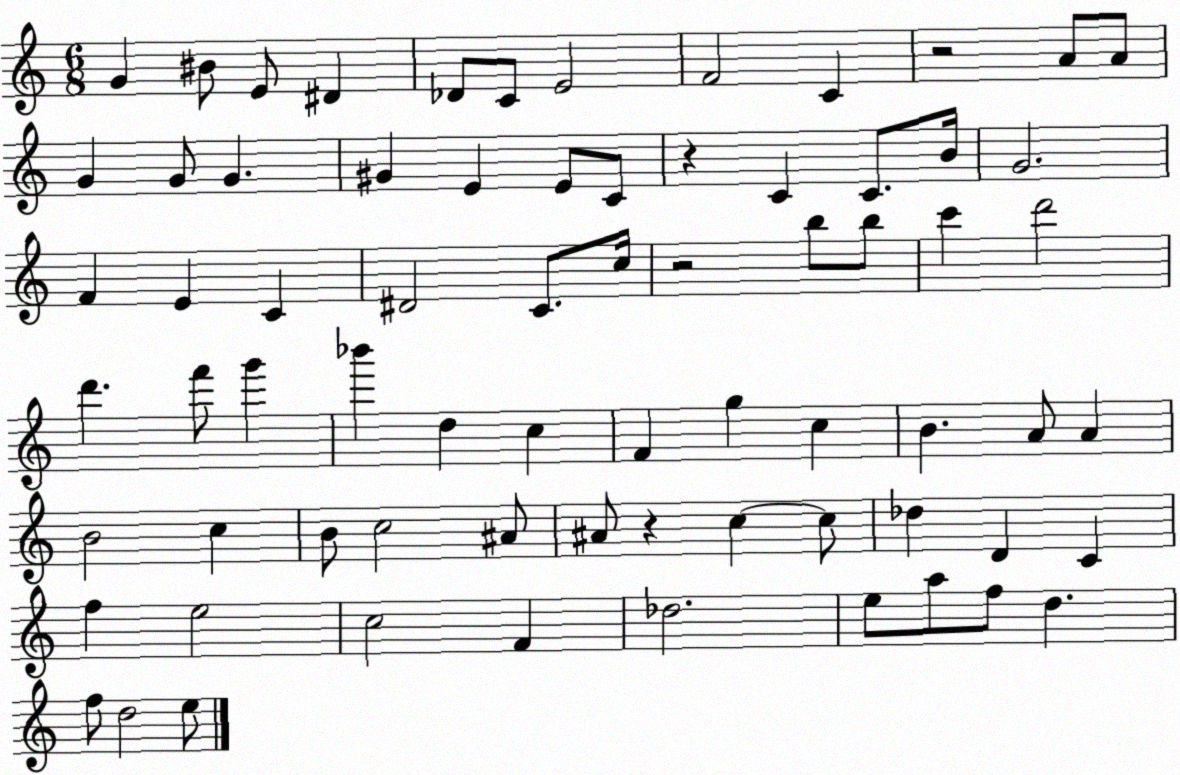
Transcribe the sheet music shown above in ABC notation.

X:1
T:
M:6/8
L:1/8
K:C
G2 ^B E ^D2 | _D C E4 | F4 C2 | z4 A A |
G2 G G3 | ^G2 E2 E C | z2 C2 C3/2 B/2 | G6 |
F2 E2 C2 | ^D4 C3/2 c/2 | z4 b b | c'2 d'4 |
d'3 f' g'2 | _b'2 d2 c2 | F2 g2 c2 | B3 A A2 |
B4 c2 | B c4 ^A | ^A z2 c2- c | _d2 =D2 C2 |
f2 e4 | c4 F2 | _d6 | e a f d3 |
f d4 e |]